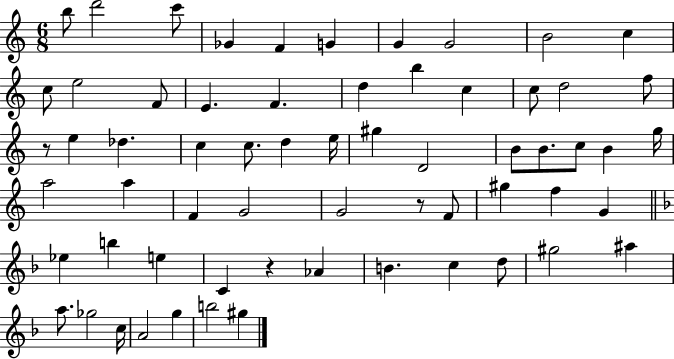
{
  \clef treble
  \numericTimeSignature
  \time 6/8
  \key c \major
  b''8 d'''2 c'''8 | ges'4 f'4 g'4 | g'4 g'2 | b'2 c''4 | \break c''8 e''2 f'8 | e'4. f'4. | d''4 b''4 c''4 | c''8 d''2 f''8 | \break r8 e''4 des''4. | c''4 c''8. d''4 e''16 | gis''4 d'2 | b'8 b'8. c''8 b'4 g''16 | \break a''2 a''4 | f'4 g'2 | g'2 r8 f'8 | gis''4 f''4 g'4 | \break \bar "||" \break \key f \major ees''4 b''4 e''4 | c'4 r4 aes'4 | b'4. c''4 d''8 | gis''2 ais''4 | \break a''8. ges''2 c''16 | a'2 g''4 | b''2 gis''4 | \bar "|."
}